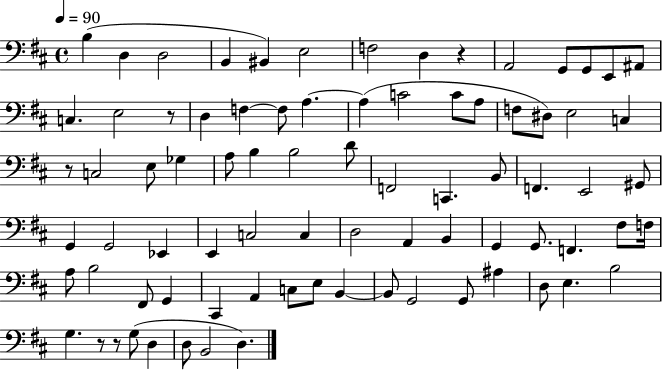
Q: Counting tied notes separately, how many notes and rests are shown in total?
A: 81